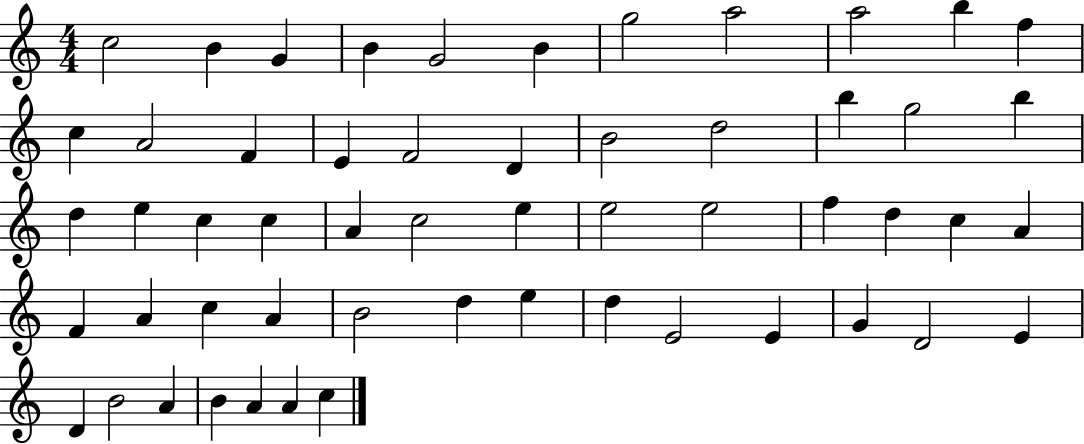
{
  \clef treble
  \numericTimeSignature
  \time 4/4
  \key c \major
  c''2 b'4 g'4 | b'4 g'2 b'4 | g''2 a''2 | a''2 b''4 f''4 | \break c''4 a'2 f'4 | e'4 f'2 d'4 | b'2 d''2 | b''4 g''2 b''4 | \break d''4 e''4 c''4 c''4 | a'4 c''2 e''4 | e''2 e''2 | f''4 d''4 c''4 a'4 | \break f'4 a'4 c''4 a'4 | b'2 d''4 e''4 | d''4 e'2 e'4 | g'4 d'2 e'4 | \break d'4 b'2 a'4 | b'4 a'4 a'4 c''4 | \bar "|."
}